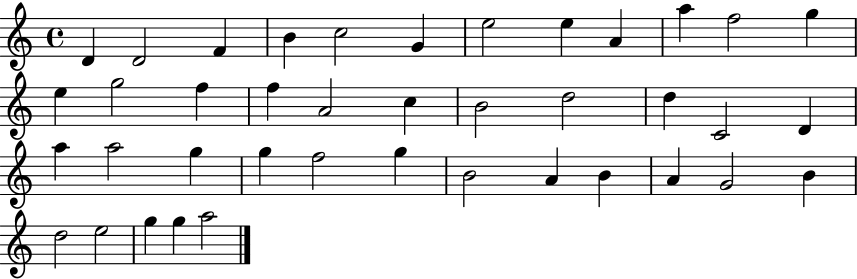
D4/q D4/h F4/q B4/q C5/h G4/q E5/h E5/q A4/q A5/q F5/h G5/q E5/q G5/h F5/q F5/q A4/h C5/q B4/h D5/h D5/q C4/h D4/q A5/q A5/h G5/q G5/q F5/h G5/q B4/h A4/q B4/q A4/q G4/h B4/q D5/h E5/h G5/q G5/q A5/h